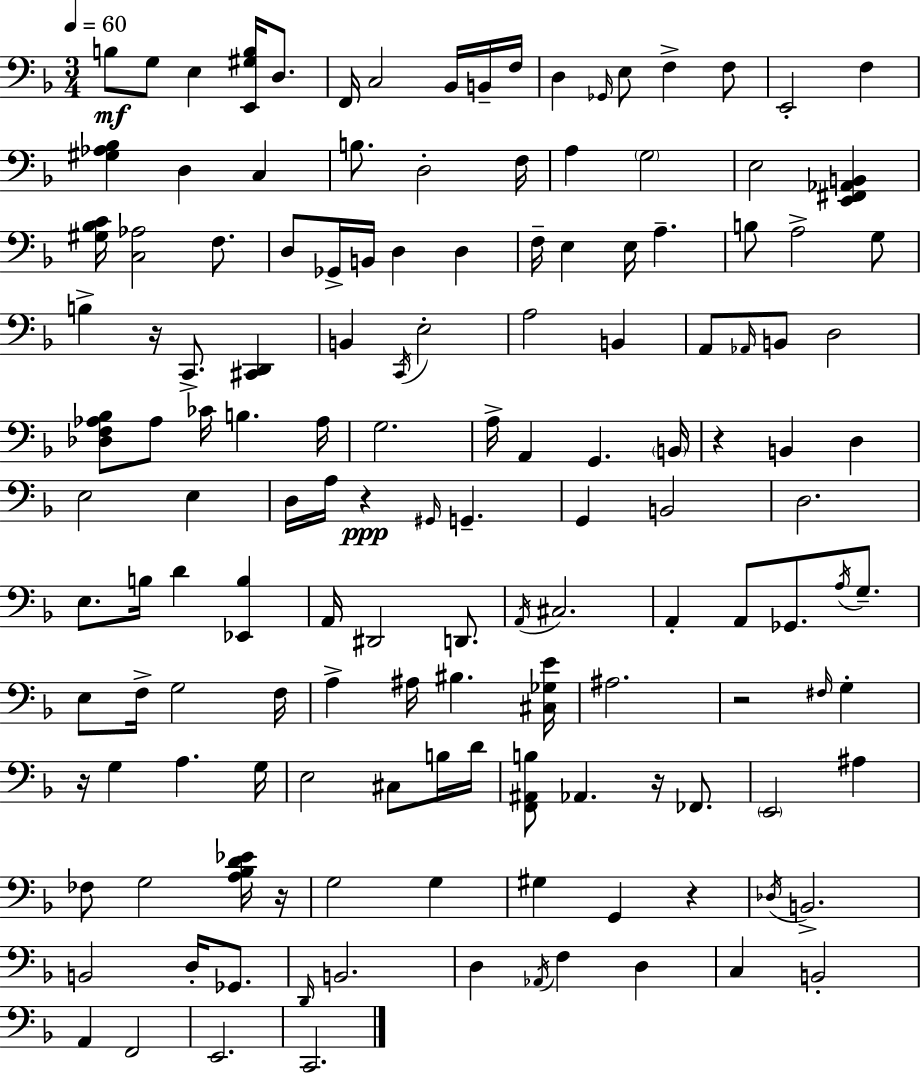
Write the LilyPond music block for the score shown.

{
  \clef bass
  \numericTimeSignature
  \time 3/4
  \key f \major
  \tempo 4 = 60
  b8\mf g8 e4 <e, gis b>16 d8. | f,16 c2 bes,16 b,16-- f16 | d4 \grace { ges,16 } e8 f4-> f8 | e,2-. f4 | \break <gis aes bes>4 d4 c4 | b8. d2-. f16 | a4 \parenthesize g2 | e2 <e, fis, aes, b,>4 | \break <gis bes c'>16 <c aes>2 f8. | d8 ges,16-> b,16 d4 d4 | f16-- e4 e16 a4.-- | b8 a2-> g8 | \break b4-> r16 c,8.-> <cis, d,>4 | b,4 \acciaccatura { c,16 } e2-. | a2 b,4 | a,8 \grace { aes,16 } b,8 d2 | \break <des f aes bes>8 aes8 ces'16 b4. aes16 | g2. | a16-> a,4 g,4. \parenthesize b,16 | r4 b,4 d4 | \break e2 e4 | d16 a16 r4\ppp \grace { gis,16 } g,4.-- | g,4 b,2 | d2. | \break e8. b16 d'4 <ees, b>4 | a,16 dis,2 d,8. | \acciaccatura { a,16 } cis2. | a,4-. a,8 ges,8. \acciaccatura { a16 } g8.-- | \break e8 f16-> g2 f16 | a4-> ais16 bis4. <cis ges e'>16 | ais2. | r2 \grace { fis16 } g4-. | \break r16 g4 a4. g16 | e2 cis8 b16 d'16 | <f, ais, b>8 aes,4. r16 fes,8. | \parenthesize e,2 ais4 | \break fes8 g2 <a bes d' ees'>16 r16 | g2 g4 | gis4 g,4 r4 | \acciaccatura { des16 } b,2.-> | \break b,2 d16-. ges,8. | \grace { d,16 } b,2. | d4 \acciaccatura { aes,16 } f4 d4 | c4 b,2-. | \break a,4 f,2 | e,2. | c,2. | \bar "|."
}